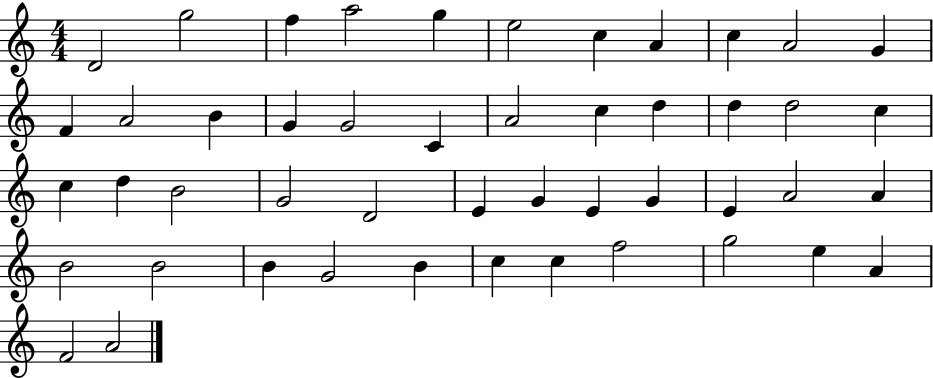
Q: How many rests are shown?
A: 0